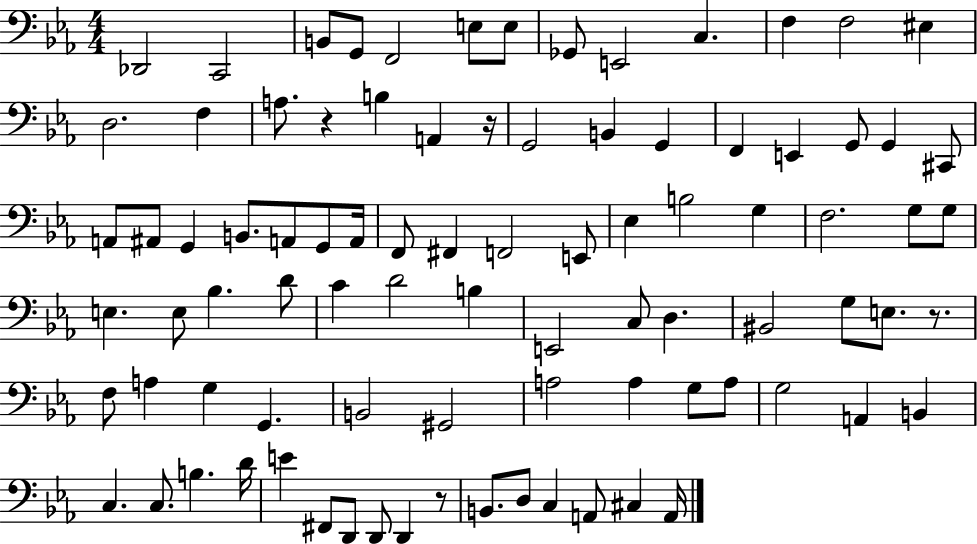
Db2/h C2/h B2/e G2/e F2/h E3/e E3/e Gb2/e E2/h C3/q. F3/q F3/h E#3/q D3/h. F3/q A3/e. R/q B3/q A2/q R/s G2/h B2/q G2/q F2/q E2/q G2/e G2/q C#2/e A2/e A#2/e G2/q B2/e. A2/e G2/e A2/s F2/e F#2/q F2/h E2/e Eb3/q B3/h G3/q F3/h. G3/e G3/e E3/q. E3/e Bb3/q. D4/e C4/q D4/h B3/q E2/h C3/e D3/q. B#2/h G3/e E3/e. R/e. F3/e A3/q G3/q G2/q. B2/h G#2/h A3/h A3/q G3/e A3/e G3/h A2/q B2/q C3/q. C3/e. B3/q. D4/s E4/q F#2/e D2/e D2/e D2/q R/e B2/e. D3/e C3/q A2/e C#3/q A2/s